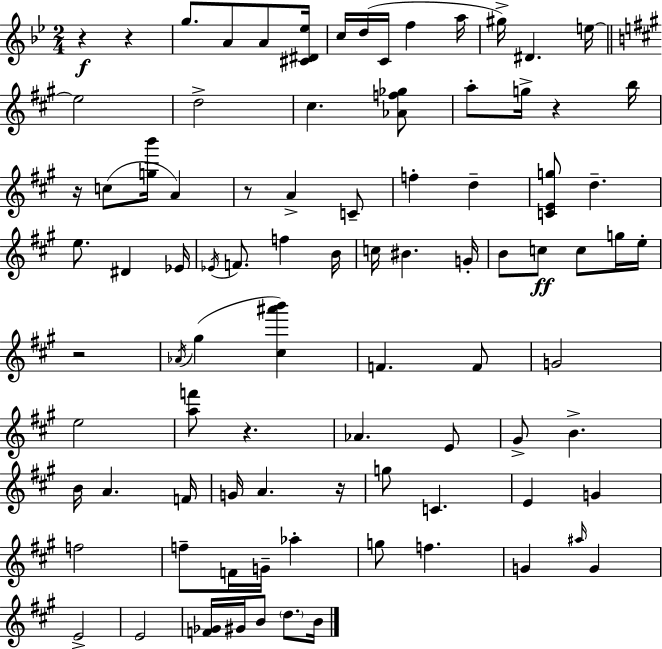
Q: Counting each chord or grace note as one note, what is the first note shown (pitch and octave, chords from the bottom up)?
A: G5